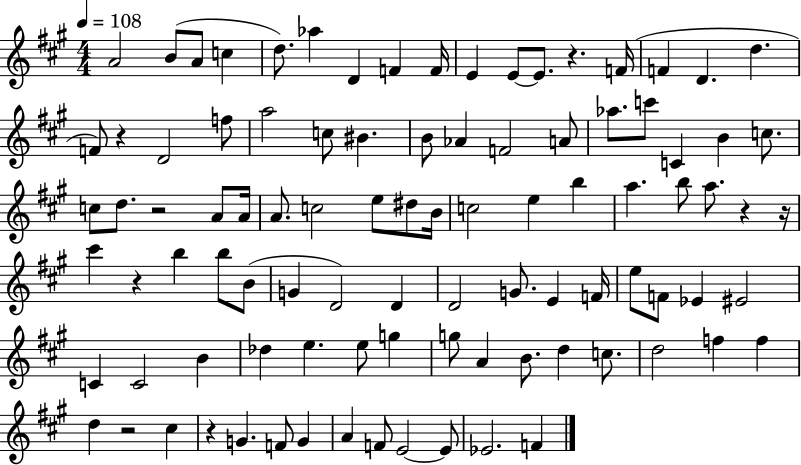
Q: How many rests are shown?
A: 8